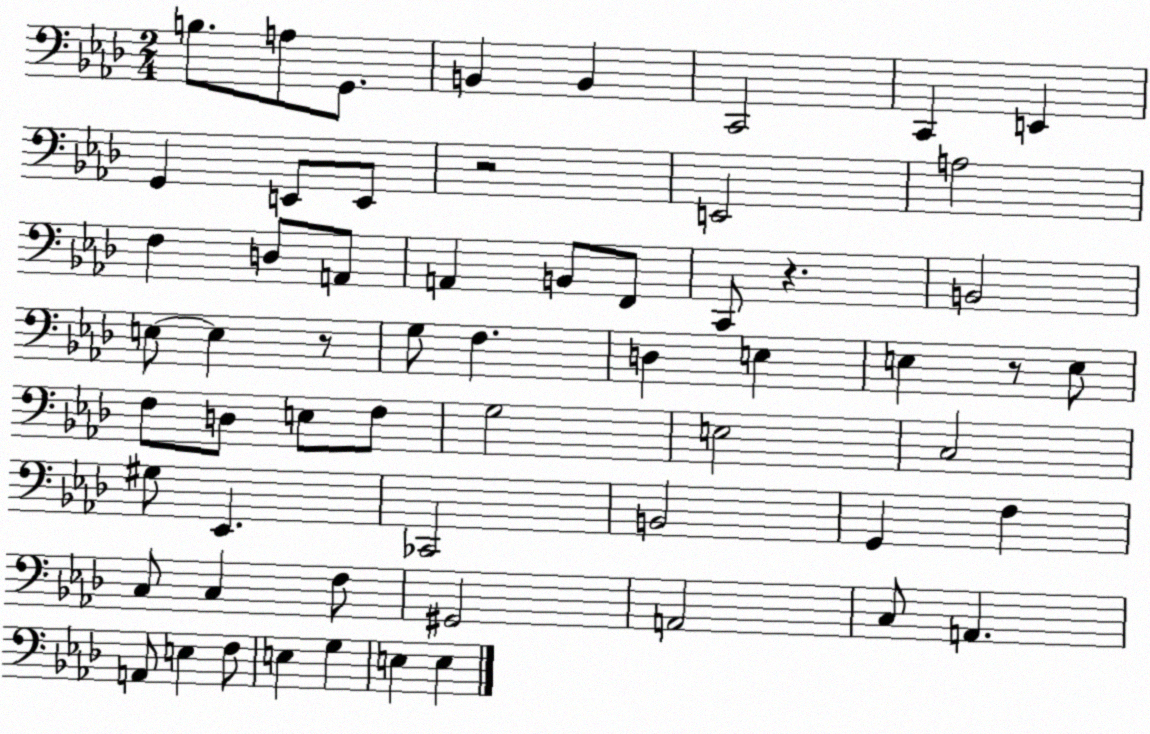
X:1
T:
M:2/4
L:1/8
K:Ab clef=bass
=B,3/2 =A, G,,3/2 | =B,,2 =B,,2 | C,,4 | C,,2 =E,,2 |
G,,2 =E,, =E,, | z4 | =E,,4 | =A,4 |
F,2 =D, =A,, | =A,,2 =B,, F,, | C,, z3 | =B,,4 |
=E,- =E,2 z | G, F,3 | =D,2 =E,2 | =E,2 z =E, |
F, =D, =E, F, | G,4 | =E,4 | C,4 |
^G, E,,3 | _C,,4 | =B,,4 | G,,2 F,2 |
C, C,2 F, | ^G,,4 | =A,,4 | C, =A,,3 |
=A,, =E,2 F, | =E,2 G,2 | =E,2 =E,2 |]